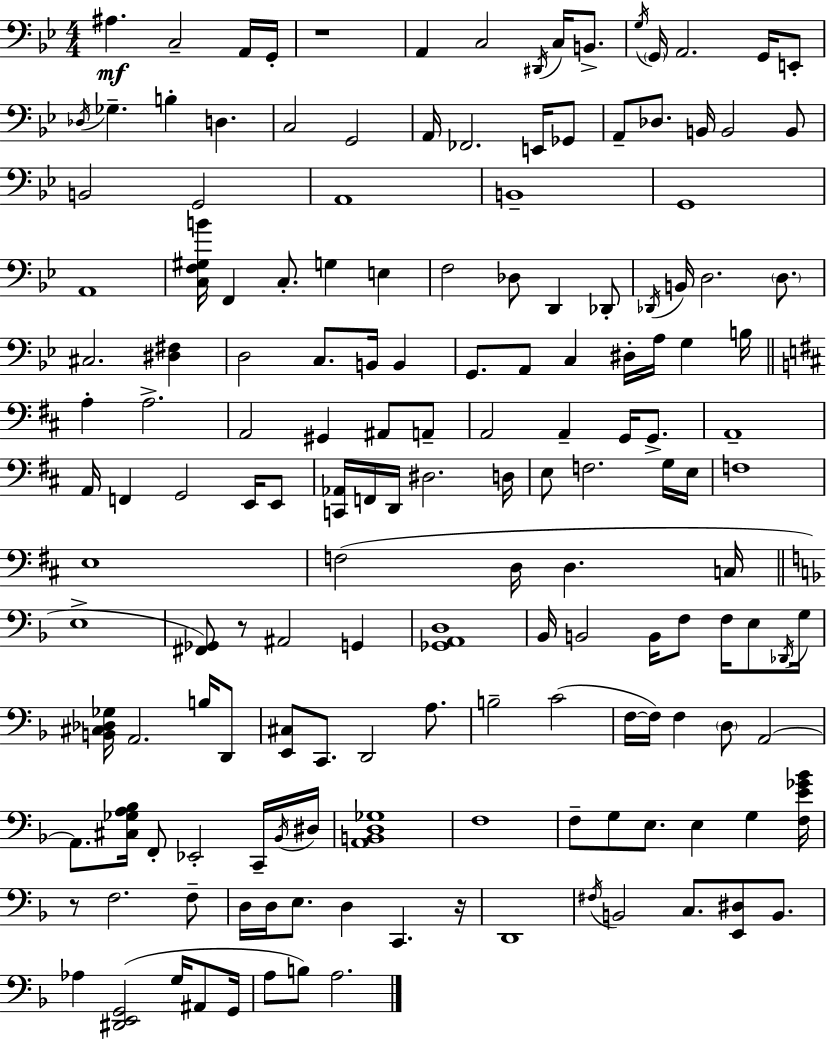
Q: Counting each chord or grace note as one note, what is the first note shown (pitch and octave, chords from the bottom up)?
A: A#3